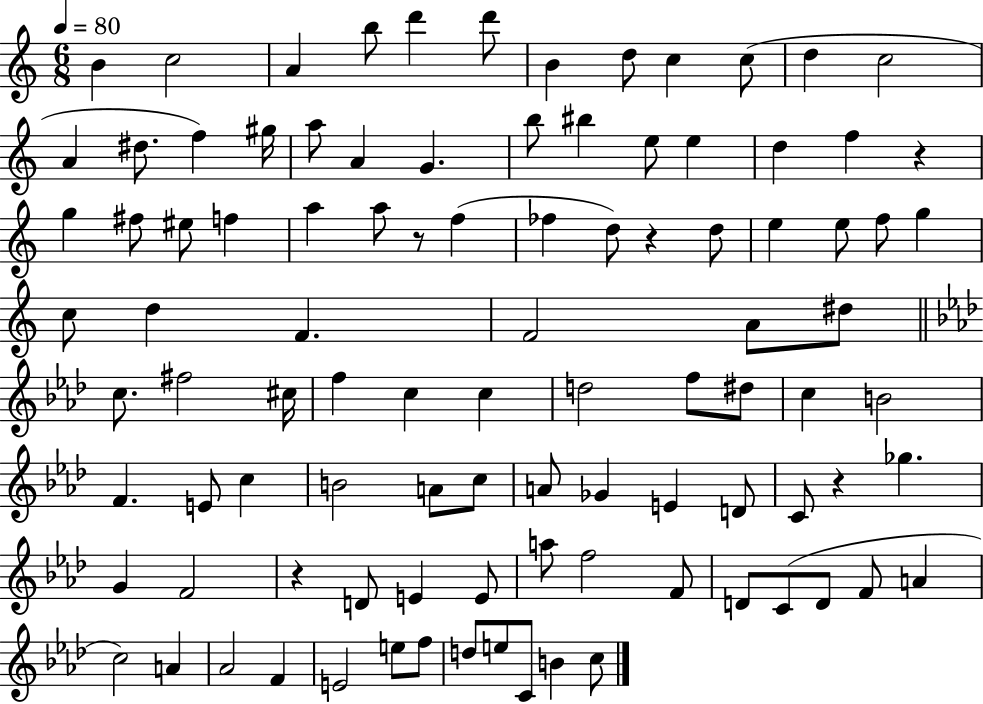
X:1
T:
M:6/8
L:1/8
Q:1/4=80
K:C
B2 c4 | A2 b d'2 d' | B2 d c2 (c | d2 c4 |
A2 ^d3/2 f2) ^g/2 | a A2 G3 | b ^b2 e e2 | d2 f2 z2 |
g2 ^f ^e =f2 | a2 a z (f2 | _f2 d) z2 d | e2 e f g2 |
c d2 F3 | F4 A ^d ||
K:Ab
c3/2 ^f4 ^c/2 | f2 c2 c2 | =d4 f ^d | c2 =B4 |
F3 =E c2 | =B4 =A c | =A _G2 =E2 =D | C z2 _g3 |
G2 F4 | z2 =D =E2 =E | =a f4 F | =D (C =D F =A2 |
c4) =A2 | A4 F2 | =E4 =e f | =d =e C =B2 c |]